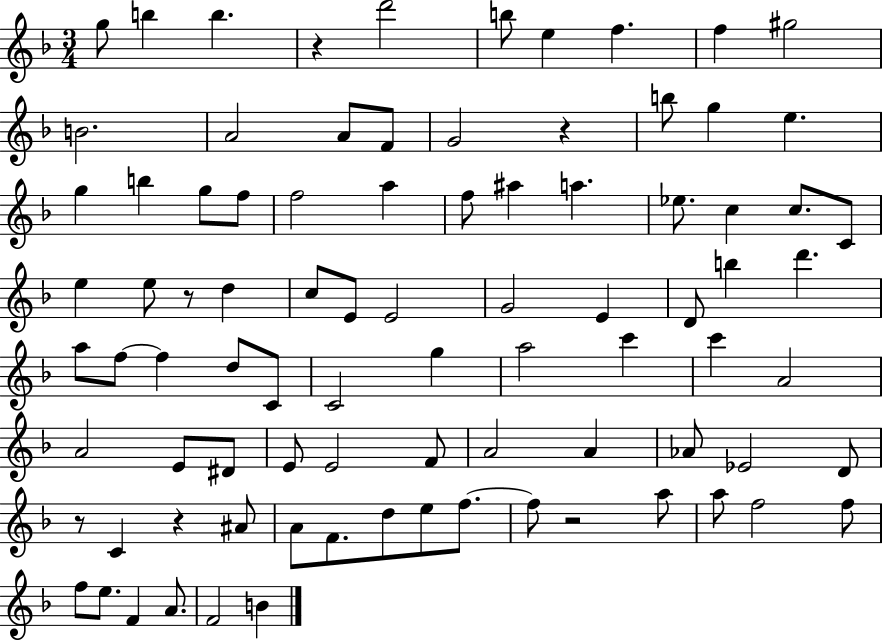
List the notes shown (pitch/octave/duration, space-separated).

G5/e B5/q B5/q. R/q D6/h B5/e E5/q F5/q. F5/q G#5/h B4/h. A4/h A4/e F4/e G4/h R/q B5/e G5/q E5/q. G5/q B5/q G5/e F5/e F5/h A5/q F5/e A#5/q A5/q. Eb5/e. C5/q C5/e. C4/e E5/q E5/e R/e D5/q C5/e E4/e E4/h G4/h E4/q D4/e B5/q D6/q. A5/e F5/e F5/q D5/e C4/e C4/h G5/q A5/h C6/q C6/q A4/h A4/h E4/e D#4/e E4/e E4/h F4/e A4/h A4/q Ab4/e Eb4/h D4/e R/e C4/q R/q A#4/e A4/e F4/e. D5/e E5/e F5/e. F5/e R/h A5/e A5/e F5/h F5/e F5/e E5/e. F4/q A4/e. F4/h B4/q